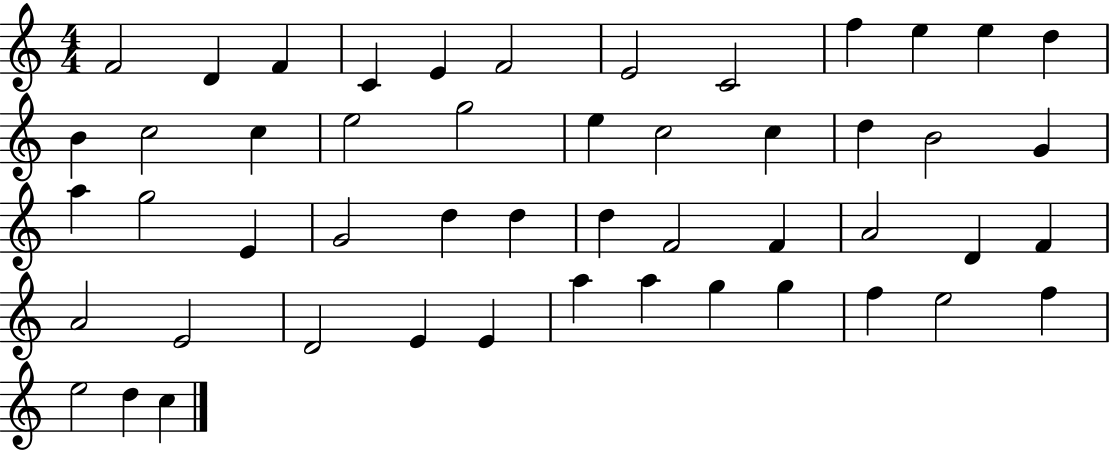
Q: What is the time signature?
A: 4/4